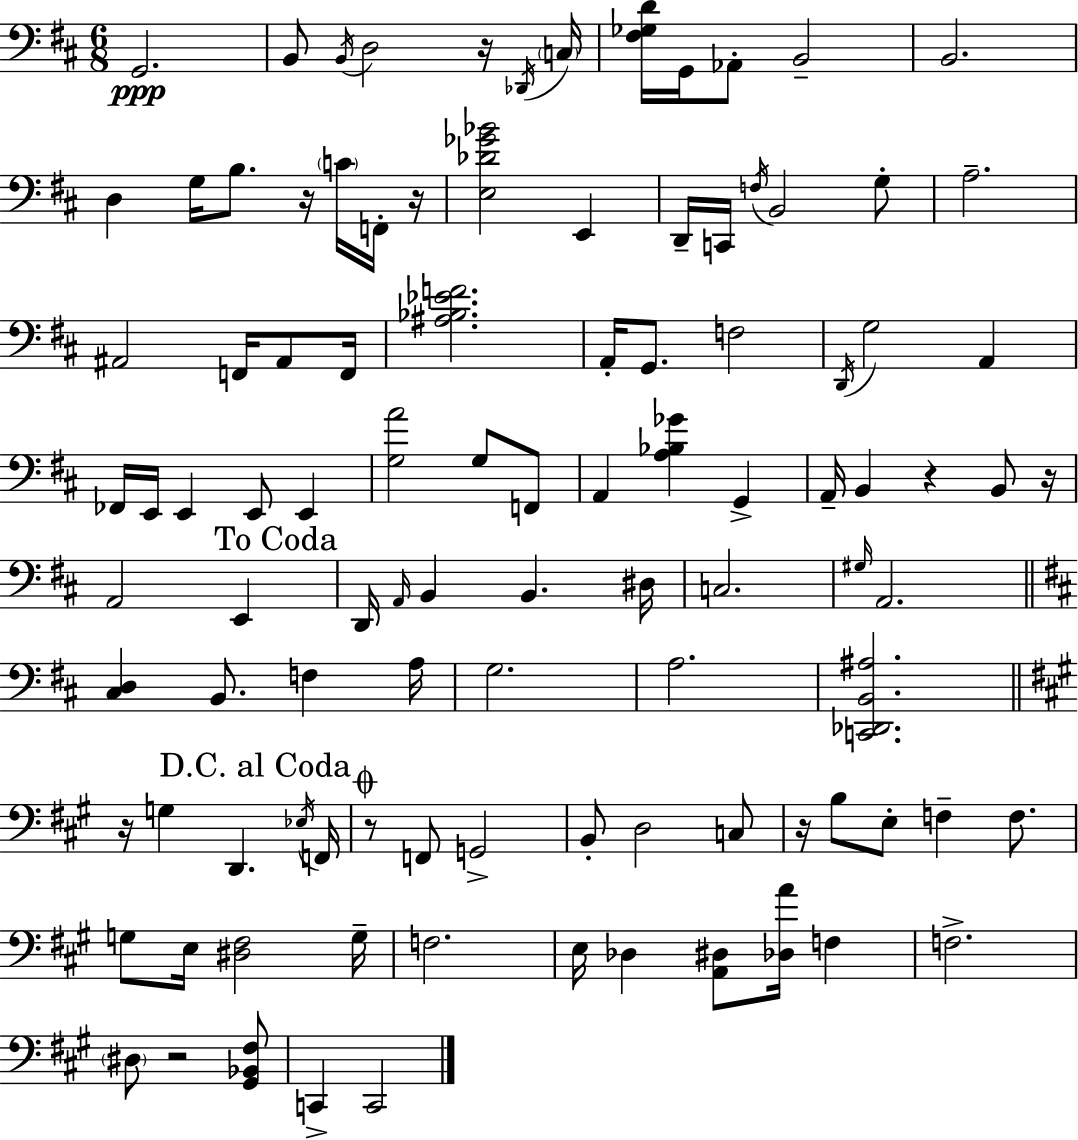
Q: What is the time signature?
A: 6/8